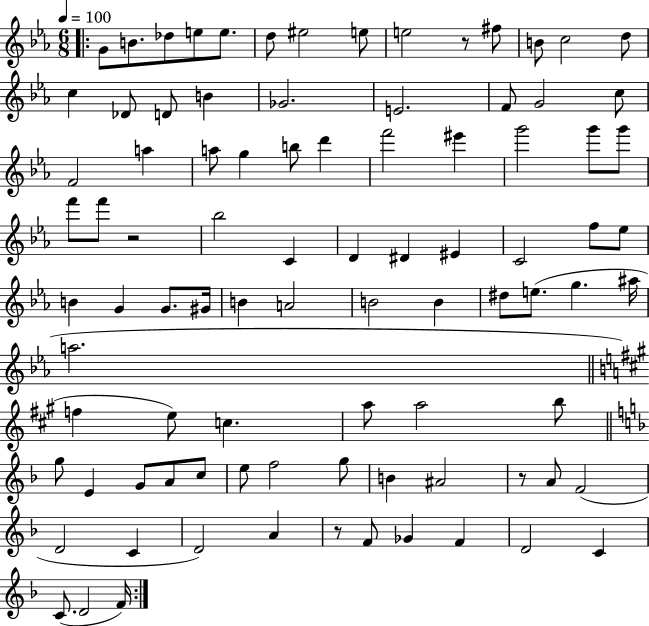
{
  \clef treble
  \numericTimeSignature
  \time 6/8
  \key ees \major
  \tempo 4 = 100
  \repeat volta 2 { \bar ".|:" g'8 b'8. des''8 e''8 e''8. | d''8 eis''2 e''8 | e''2 r8 fis''8 | b'8 c''2 d''8 | \break c''4 des'8 d'8 b'4 | ges'2. | e'2. | f'8 g'2 c''8 | \break f'2 a''4 | a''8 g''4 b''8 d'''4 | f'''2 eis'''4 | g'''2 g'''8 g'''8 | \break f'''8 f'''8 r2 | bes''2 c'4 | d'4 dis'4 eis'4 | c'2 f''8 ees''8 | \break b'4 g'4 g'8. gis'16 | b'4 a'2 | b'2 b'4 | dis''8 e''8.( g''4. ais''16 | \break a''2. | \bar "||" \break \key a \major f''4 e''8) c''4. | a''8 a''2 b''8 | \bar "||" \break \key d \minor g''8 e'4 g'8 a'8 c''8 | e''8 f''2 g''8 | b'4 ais'2 | r8 a'8 f'2( | \break d'2 c'4 | d'2) a'4 | r8 f'8 ges'4 f'4 | d'2 c'4 | \break c'8.( d'2 f'16) | }
}